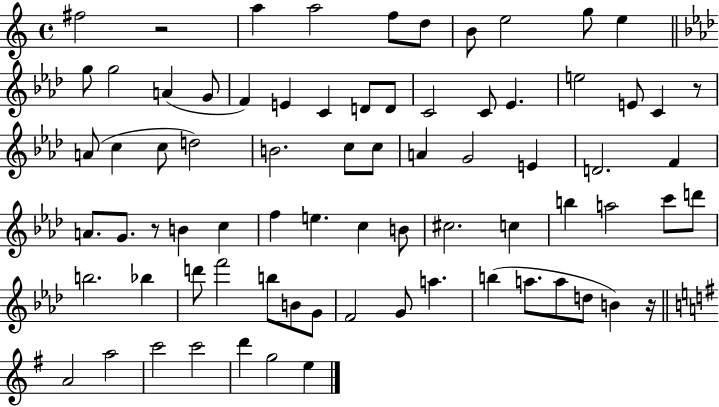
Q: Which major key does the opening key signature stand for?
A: C major